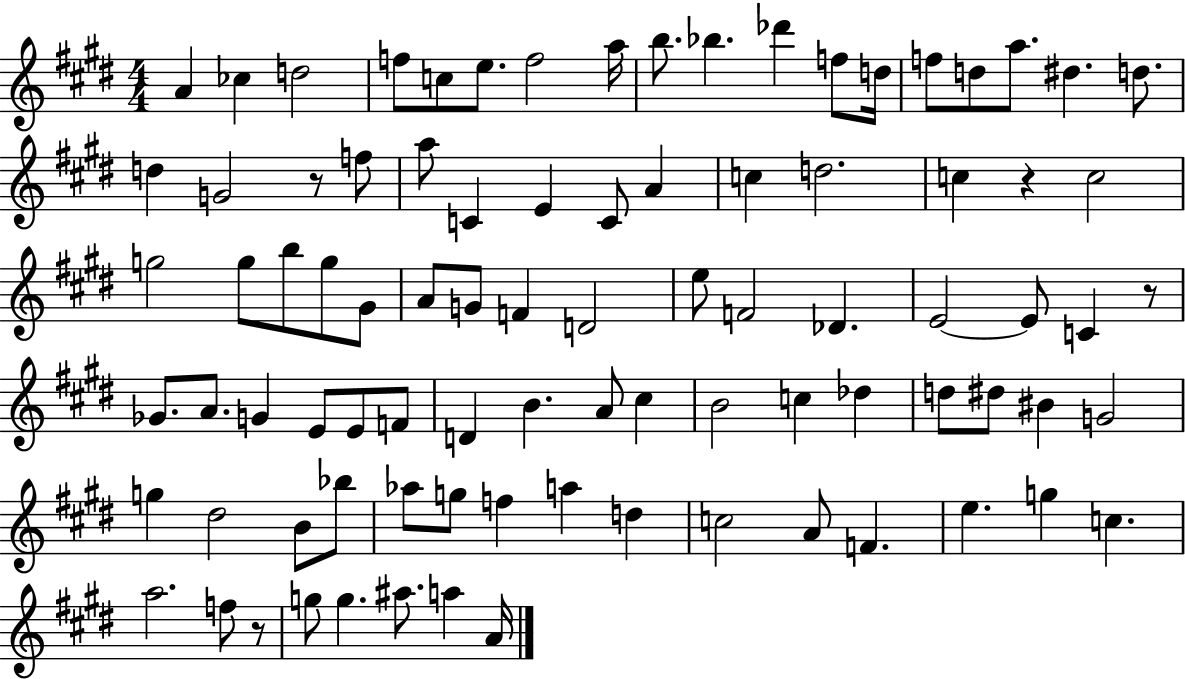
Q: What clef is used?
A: treble